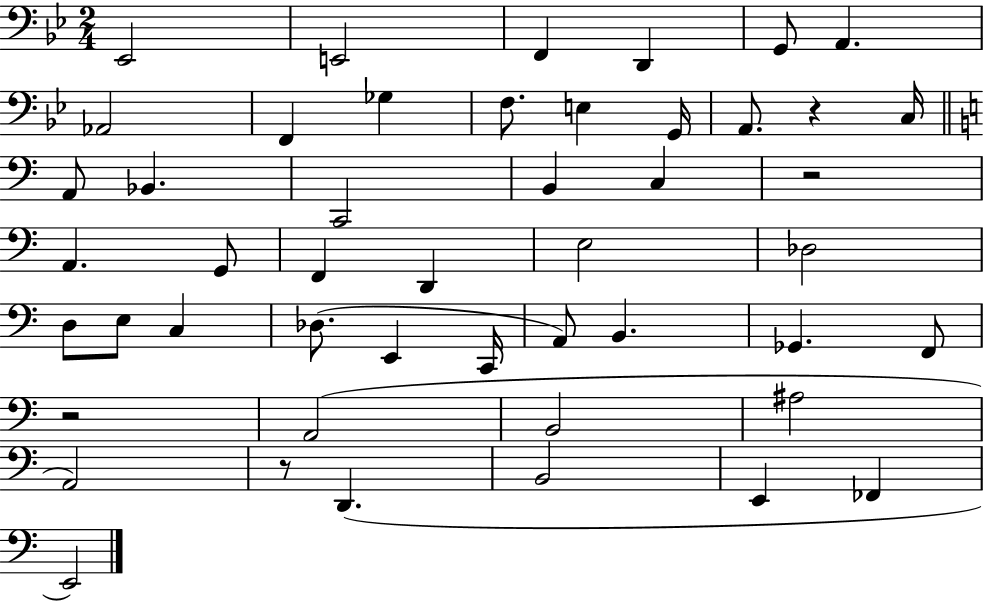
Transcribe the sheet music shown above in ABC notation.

X:1
T:
M:2/4
L:1/8
K:Bb clef=bass
E,,4 | =E,,4 | F,,2 D,,2 | G,, A,,3 |
_A,,4 | F,,2 _G,2 | F,3/2 =E,2 G,,/2 | A,,3/2 z2 C,/2 ||
K:C clef=bass
A,, _B,,3 | C,,4 | B,,2 C,2 | z4 |
A,,3 G,, | F,,2 D,,2 | E,4 | _D,4 |
D, E, C,2 | (_D,3/2 E,,2 C,,/2 | A,,) B,,3 | _G,,3 F,, |
z4 | (A,,4 | B,,4 | ^A,4 |
A,,4) | z (D,,3 | B,,4 | E,,2 _F,,2 |
E,,4) |]